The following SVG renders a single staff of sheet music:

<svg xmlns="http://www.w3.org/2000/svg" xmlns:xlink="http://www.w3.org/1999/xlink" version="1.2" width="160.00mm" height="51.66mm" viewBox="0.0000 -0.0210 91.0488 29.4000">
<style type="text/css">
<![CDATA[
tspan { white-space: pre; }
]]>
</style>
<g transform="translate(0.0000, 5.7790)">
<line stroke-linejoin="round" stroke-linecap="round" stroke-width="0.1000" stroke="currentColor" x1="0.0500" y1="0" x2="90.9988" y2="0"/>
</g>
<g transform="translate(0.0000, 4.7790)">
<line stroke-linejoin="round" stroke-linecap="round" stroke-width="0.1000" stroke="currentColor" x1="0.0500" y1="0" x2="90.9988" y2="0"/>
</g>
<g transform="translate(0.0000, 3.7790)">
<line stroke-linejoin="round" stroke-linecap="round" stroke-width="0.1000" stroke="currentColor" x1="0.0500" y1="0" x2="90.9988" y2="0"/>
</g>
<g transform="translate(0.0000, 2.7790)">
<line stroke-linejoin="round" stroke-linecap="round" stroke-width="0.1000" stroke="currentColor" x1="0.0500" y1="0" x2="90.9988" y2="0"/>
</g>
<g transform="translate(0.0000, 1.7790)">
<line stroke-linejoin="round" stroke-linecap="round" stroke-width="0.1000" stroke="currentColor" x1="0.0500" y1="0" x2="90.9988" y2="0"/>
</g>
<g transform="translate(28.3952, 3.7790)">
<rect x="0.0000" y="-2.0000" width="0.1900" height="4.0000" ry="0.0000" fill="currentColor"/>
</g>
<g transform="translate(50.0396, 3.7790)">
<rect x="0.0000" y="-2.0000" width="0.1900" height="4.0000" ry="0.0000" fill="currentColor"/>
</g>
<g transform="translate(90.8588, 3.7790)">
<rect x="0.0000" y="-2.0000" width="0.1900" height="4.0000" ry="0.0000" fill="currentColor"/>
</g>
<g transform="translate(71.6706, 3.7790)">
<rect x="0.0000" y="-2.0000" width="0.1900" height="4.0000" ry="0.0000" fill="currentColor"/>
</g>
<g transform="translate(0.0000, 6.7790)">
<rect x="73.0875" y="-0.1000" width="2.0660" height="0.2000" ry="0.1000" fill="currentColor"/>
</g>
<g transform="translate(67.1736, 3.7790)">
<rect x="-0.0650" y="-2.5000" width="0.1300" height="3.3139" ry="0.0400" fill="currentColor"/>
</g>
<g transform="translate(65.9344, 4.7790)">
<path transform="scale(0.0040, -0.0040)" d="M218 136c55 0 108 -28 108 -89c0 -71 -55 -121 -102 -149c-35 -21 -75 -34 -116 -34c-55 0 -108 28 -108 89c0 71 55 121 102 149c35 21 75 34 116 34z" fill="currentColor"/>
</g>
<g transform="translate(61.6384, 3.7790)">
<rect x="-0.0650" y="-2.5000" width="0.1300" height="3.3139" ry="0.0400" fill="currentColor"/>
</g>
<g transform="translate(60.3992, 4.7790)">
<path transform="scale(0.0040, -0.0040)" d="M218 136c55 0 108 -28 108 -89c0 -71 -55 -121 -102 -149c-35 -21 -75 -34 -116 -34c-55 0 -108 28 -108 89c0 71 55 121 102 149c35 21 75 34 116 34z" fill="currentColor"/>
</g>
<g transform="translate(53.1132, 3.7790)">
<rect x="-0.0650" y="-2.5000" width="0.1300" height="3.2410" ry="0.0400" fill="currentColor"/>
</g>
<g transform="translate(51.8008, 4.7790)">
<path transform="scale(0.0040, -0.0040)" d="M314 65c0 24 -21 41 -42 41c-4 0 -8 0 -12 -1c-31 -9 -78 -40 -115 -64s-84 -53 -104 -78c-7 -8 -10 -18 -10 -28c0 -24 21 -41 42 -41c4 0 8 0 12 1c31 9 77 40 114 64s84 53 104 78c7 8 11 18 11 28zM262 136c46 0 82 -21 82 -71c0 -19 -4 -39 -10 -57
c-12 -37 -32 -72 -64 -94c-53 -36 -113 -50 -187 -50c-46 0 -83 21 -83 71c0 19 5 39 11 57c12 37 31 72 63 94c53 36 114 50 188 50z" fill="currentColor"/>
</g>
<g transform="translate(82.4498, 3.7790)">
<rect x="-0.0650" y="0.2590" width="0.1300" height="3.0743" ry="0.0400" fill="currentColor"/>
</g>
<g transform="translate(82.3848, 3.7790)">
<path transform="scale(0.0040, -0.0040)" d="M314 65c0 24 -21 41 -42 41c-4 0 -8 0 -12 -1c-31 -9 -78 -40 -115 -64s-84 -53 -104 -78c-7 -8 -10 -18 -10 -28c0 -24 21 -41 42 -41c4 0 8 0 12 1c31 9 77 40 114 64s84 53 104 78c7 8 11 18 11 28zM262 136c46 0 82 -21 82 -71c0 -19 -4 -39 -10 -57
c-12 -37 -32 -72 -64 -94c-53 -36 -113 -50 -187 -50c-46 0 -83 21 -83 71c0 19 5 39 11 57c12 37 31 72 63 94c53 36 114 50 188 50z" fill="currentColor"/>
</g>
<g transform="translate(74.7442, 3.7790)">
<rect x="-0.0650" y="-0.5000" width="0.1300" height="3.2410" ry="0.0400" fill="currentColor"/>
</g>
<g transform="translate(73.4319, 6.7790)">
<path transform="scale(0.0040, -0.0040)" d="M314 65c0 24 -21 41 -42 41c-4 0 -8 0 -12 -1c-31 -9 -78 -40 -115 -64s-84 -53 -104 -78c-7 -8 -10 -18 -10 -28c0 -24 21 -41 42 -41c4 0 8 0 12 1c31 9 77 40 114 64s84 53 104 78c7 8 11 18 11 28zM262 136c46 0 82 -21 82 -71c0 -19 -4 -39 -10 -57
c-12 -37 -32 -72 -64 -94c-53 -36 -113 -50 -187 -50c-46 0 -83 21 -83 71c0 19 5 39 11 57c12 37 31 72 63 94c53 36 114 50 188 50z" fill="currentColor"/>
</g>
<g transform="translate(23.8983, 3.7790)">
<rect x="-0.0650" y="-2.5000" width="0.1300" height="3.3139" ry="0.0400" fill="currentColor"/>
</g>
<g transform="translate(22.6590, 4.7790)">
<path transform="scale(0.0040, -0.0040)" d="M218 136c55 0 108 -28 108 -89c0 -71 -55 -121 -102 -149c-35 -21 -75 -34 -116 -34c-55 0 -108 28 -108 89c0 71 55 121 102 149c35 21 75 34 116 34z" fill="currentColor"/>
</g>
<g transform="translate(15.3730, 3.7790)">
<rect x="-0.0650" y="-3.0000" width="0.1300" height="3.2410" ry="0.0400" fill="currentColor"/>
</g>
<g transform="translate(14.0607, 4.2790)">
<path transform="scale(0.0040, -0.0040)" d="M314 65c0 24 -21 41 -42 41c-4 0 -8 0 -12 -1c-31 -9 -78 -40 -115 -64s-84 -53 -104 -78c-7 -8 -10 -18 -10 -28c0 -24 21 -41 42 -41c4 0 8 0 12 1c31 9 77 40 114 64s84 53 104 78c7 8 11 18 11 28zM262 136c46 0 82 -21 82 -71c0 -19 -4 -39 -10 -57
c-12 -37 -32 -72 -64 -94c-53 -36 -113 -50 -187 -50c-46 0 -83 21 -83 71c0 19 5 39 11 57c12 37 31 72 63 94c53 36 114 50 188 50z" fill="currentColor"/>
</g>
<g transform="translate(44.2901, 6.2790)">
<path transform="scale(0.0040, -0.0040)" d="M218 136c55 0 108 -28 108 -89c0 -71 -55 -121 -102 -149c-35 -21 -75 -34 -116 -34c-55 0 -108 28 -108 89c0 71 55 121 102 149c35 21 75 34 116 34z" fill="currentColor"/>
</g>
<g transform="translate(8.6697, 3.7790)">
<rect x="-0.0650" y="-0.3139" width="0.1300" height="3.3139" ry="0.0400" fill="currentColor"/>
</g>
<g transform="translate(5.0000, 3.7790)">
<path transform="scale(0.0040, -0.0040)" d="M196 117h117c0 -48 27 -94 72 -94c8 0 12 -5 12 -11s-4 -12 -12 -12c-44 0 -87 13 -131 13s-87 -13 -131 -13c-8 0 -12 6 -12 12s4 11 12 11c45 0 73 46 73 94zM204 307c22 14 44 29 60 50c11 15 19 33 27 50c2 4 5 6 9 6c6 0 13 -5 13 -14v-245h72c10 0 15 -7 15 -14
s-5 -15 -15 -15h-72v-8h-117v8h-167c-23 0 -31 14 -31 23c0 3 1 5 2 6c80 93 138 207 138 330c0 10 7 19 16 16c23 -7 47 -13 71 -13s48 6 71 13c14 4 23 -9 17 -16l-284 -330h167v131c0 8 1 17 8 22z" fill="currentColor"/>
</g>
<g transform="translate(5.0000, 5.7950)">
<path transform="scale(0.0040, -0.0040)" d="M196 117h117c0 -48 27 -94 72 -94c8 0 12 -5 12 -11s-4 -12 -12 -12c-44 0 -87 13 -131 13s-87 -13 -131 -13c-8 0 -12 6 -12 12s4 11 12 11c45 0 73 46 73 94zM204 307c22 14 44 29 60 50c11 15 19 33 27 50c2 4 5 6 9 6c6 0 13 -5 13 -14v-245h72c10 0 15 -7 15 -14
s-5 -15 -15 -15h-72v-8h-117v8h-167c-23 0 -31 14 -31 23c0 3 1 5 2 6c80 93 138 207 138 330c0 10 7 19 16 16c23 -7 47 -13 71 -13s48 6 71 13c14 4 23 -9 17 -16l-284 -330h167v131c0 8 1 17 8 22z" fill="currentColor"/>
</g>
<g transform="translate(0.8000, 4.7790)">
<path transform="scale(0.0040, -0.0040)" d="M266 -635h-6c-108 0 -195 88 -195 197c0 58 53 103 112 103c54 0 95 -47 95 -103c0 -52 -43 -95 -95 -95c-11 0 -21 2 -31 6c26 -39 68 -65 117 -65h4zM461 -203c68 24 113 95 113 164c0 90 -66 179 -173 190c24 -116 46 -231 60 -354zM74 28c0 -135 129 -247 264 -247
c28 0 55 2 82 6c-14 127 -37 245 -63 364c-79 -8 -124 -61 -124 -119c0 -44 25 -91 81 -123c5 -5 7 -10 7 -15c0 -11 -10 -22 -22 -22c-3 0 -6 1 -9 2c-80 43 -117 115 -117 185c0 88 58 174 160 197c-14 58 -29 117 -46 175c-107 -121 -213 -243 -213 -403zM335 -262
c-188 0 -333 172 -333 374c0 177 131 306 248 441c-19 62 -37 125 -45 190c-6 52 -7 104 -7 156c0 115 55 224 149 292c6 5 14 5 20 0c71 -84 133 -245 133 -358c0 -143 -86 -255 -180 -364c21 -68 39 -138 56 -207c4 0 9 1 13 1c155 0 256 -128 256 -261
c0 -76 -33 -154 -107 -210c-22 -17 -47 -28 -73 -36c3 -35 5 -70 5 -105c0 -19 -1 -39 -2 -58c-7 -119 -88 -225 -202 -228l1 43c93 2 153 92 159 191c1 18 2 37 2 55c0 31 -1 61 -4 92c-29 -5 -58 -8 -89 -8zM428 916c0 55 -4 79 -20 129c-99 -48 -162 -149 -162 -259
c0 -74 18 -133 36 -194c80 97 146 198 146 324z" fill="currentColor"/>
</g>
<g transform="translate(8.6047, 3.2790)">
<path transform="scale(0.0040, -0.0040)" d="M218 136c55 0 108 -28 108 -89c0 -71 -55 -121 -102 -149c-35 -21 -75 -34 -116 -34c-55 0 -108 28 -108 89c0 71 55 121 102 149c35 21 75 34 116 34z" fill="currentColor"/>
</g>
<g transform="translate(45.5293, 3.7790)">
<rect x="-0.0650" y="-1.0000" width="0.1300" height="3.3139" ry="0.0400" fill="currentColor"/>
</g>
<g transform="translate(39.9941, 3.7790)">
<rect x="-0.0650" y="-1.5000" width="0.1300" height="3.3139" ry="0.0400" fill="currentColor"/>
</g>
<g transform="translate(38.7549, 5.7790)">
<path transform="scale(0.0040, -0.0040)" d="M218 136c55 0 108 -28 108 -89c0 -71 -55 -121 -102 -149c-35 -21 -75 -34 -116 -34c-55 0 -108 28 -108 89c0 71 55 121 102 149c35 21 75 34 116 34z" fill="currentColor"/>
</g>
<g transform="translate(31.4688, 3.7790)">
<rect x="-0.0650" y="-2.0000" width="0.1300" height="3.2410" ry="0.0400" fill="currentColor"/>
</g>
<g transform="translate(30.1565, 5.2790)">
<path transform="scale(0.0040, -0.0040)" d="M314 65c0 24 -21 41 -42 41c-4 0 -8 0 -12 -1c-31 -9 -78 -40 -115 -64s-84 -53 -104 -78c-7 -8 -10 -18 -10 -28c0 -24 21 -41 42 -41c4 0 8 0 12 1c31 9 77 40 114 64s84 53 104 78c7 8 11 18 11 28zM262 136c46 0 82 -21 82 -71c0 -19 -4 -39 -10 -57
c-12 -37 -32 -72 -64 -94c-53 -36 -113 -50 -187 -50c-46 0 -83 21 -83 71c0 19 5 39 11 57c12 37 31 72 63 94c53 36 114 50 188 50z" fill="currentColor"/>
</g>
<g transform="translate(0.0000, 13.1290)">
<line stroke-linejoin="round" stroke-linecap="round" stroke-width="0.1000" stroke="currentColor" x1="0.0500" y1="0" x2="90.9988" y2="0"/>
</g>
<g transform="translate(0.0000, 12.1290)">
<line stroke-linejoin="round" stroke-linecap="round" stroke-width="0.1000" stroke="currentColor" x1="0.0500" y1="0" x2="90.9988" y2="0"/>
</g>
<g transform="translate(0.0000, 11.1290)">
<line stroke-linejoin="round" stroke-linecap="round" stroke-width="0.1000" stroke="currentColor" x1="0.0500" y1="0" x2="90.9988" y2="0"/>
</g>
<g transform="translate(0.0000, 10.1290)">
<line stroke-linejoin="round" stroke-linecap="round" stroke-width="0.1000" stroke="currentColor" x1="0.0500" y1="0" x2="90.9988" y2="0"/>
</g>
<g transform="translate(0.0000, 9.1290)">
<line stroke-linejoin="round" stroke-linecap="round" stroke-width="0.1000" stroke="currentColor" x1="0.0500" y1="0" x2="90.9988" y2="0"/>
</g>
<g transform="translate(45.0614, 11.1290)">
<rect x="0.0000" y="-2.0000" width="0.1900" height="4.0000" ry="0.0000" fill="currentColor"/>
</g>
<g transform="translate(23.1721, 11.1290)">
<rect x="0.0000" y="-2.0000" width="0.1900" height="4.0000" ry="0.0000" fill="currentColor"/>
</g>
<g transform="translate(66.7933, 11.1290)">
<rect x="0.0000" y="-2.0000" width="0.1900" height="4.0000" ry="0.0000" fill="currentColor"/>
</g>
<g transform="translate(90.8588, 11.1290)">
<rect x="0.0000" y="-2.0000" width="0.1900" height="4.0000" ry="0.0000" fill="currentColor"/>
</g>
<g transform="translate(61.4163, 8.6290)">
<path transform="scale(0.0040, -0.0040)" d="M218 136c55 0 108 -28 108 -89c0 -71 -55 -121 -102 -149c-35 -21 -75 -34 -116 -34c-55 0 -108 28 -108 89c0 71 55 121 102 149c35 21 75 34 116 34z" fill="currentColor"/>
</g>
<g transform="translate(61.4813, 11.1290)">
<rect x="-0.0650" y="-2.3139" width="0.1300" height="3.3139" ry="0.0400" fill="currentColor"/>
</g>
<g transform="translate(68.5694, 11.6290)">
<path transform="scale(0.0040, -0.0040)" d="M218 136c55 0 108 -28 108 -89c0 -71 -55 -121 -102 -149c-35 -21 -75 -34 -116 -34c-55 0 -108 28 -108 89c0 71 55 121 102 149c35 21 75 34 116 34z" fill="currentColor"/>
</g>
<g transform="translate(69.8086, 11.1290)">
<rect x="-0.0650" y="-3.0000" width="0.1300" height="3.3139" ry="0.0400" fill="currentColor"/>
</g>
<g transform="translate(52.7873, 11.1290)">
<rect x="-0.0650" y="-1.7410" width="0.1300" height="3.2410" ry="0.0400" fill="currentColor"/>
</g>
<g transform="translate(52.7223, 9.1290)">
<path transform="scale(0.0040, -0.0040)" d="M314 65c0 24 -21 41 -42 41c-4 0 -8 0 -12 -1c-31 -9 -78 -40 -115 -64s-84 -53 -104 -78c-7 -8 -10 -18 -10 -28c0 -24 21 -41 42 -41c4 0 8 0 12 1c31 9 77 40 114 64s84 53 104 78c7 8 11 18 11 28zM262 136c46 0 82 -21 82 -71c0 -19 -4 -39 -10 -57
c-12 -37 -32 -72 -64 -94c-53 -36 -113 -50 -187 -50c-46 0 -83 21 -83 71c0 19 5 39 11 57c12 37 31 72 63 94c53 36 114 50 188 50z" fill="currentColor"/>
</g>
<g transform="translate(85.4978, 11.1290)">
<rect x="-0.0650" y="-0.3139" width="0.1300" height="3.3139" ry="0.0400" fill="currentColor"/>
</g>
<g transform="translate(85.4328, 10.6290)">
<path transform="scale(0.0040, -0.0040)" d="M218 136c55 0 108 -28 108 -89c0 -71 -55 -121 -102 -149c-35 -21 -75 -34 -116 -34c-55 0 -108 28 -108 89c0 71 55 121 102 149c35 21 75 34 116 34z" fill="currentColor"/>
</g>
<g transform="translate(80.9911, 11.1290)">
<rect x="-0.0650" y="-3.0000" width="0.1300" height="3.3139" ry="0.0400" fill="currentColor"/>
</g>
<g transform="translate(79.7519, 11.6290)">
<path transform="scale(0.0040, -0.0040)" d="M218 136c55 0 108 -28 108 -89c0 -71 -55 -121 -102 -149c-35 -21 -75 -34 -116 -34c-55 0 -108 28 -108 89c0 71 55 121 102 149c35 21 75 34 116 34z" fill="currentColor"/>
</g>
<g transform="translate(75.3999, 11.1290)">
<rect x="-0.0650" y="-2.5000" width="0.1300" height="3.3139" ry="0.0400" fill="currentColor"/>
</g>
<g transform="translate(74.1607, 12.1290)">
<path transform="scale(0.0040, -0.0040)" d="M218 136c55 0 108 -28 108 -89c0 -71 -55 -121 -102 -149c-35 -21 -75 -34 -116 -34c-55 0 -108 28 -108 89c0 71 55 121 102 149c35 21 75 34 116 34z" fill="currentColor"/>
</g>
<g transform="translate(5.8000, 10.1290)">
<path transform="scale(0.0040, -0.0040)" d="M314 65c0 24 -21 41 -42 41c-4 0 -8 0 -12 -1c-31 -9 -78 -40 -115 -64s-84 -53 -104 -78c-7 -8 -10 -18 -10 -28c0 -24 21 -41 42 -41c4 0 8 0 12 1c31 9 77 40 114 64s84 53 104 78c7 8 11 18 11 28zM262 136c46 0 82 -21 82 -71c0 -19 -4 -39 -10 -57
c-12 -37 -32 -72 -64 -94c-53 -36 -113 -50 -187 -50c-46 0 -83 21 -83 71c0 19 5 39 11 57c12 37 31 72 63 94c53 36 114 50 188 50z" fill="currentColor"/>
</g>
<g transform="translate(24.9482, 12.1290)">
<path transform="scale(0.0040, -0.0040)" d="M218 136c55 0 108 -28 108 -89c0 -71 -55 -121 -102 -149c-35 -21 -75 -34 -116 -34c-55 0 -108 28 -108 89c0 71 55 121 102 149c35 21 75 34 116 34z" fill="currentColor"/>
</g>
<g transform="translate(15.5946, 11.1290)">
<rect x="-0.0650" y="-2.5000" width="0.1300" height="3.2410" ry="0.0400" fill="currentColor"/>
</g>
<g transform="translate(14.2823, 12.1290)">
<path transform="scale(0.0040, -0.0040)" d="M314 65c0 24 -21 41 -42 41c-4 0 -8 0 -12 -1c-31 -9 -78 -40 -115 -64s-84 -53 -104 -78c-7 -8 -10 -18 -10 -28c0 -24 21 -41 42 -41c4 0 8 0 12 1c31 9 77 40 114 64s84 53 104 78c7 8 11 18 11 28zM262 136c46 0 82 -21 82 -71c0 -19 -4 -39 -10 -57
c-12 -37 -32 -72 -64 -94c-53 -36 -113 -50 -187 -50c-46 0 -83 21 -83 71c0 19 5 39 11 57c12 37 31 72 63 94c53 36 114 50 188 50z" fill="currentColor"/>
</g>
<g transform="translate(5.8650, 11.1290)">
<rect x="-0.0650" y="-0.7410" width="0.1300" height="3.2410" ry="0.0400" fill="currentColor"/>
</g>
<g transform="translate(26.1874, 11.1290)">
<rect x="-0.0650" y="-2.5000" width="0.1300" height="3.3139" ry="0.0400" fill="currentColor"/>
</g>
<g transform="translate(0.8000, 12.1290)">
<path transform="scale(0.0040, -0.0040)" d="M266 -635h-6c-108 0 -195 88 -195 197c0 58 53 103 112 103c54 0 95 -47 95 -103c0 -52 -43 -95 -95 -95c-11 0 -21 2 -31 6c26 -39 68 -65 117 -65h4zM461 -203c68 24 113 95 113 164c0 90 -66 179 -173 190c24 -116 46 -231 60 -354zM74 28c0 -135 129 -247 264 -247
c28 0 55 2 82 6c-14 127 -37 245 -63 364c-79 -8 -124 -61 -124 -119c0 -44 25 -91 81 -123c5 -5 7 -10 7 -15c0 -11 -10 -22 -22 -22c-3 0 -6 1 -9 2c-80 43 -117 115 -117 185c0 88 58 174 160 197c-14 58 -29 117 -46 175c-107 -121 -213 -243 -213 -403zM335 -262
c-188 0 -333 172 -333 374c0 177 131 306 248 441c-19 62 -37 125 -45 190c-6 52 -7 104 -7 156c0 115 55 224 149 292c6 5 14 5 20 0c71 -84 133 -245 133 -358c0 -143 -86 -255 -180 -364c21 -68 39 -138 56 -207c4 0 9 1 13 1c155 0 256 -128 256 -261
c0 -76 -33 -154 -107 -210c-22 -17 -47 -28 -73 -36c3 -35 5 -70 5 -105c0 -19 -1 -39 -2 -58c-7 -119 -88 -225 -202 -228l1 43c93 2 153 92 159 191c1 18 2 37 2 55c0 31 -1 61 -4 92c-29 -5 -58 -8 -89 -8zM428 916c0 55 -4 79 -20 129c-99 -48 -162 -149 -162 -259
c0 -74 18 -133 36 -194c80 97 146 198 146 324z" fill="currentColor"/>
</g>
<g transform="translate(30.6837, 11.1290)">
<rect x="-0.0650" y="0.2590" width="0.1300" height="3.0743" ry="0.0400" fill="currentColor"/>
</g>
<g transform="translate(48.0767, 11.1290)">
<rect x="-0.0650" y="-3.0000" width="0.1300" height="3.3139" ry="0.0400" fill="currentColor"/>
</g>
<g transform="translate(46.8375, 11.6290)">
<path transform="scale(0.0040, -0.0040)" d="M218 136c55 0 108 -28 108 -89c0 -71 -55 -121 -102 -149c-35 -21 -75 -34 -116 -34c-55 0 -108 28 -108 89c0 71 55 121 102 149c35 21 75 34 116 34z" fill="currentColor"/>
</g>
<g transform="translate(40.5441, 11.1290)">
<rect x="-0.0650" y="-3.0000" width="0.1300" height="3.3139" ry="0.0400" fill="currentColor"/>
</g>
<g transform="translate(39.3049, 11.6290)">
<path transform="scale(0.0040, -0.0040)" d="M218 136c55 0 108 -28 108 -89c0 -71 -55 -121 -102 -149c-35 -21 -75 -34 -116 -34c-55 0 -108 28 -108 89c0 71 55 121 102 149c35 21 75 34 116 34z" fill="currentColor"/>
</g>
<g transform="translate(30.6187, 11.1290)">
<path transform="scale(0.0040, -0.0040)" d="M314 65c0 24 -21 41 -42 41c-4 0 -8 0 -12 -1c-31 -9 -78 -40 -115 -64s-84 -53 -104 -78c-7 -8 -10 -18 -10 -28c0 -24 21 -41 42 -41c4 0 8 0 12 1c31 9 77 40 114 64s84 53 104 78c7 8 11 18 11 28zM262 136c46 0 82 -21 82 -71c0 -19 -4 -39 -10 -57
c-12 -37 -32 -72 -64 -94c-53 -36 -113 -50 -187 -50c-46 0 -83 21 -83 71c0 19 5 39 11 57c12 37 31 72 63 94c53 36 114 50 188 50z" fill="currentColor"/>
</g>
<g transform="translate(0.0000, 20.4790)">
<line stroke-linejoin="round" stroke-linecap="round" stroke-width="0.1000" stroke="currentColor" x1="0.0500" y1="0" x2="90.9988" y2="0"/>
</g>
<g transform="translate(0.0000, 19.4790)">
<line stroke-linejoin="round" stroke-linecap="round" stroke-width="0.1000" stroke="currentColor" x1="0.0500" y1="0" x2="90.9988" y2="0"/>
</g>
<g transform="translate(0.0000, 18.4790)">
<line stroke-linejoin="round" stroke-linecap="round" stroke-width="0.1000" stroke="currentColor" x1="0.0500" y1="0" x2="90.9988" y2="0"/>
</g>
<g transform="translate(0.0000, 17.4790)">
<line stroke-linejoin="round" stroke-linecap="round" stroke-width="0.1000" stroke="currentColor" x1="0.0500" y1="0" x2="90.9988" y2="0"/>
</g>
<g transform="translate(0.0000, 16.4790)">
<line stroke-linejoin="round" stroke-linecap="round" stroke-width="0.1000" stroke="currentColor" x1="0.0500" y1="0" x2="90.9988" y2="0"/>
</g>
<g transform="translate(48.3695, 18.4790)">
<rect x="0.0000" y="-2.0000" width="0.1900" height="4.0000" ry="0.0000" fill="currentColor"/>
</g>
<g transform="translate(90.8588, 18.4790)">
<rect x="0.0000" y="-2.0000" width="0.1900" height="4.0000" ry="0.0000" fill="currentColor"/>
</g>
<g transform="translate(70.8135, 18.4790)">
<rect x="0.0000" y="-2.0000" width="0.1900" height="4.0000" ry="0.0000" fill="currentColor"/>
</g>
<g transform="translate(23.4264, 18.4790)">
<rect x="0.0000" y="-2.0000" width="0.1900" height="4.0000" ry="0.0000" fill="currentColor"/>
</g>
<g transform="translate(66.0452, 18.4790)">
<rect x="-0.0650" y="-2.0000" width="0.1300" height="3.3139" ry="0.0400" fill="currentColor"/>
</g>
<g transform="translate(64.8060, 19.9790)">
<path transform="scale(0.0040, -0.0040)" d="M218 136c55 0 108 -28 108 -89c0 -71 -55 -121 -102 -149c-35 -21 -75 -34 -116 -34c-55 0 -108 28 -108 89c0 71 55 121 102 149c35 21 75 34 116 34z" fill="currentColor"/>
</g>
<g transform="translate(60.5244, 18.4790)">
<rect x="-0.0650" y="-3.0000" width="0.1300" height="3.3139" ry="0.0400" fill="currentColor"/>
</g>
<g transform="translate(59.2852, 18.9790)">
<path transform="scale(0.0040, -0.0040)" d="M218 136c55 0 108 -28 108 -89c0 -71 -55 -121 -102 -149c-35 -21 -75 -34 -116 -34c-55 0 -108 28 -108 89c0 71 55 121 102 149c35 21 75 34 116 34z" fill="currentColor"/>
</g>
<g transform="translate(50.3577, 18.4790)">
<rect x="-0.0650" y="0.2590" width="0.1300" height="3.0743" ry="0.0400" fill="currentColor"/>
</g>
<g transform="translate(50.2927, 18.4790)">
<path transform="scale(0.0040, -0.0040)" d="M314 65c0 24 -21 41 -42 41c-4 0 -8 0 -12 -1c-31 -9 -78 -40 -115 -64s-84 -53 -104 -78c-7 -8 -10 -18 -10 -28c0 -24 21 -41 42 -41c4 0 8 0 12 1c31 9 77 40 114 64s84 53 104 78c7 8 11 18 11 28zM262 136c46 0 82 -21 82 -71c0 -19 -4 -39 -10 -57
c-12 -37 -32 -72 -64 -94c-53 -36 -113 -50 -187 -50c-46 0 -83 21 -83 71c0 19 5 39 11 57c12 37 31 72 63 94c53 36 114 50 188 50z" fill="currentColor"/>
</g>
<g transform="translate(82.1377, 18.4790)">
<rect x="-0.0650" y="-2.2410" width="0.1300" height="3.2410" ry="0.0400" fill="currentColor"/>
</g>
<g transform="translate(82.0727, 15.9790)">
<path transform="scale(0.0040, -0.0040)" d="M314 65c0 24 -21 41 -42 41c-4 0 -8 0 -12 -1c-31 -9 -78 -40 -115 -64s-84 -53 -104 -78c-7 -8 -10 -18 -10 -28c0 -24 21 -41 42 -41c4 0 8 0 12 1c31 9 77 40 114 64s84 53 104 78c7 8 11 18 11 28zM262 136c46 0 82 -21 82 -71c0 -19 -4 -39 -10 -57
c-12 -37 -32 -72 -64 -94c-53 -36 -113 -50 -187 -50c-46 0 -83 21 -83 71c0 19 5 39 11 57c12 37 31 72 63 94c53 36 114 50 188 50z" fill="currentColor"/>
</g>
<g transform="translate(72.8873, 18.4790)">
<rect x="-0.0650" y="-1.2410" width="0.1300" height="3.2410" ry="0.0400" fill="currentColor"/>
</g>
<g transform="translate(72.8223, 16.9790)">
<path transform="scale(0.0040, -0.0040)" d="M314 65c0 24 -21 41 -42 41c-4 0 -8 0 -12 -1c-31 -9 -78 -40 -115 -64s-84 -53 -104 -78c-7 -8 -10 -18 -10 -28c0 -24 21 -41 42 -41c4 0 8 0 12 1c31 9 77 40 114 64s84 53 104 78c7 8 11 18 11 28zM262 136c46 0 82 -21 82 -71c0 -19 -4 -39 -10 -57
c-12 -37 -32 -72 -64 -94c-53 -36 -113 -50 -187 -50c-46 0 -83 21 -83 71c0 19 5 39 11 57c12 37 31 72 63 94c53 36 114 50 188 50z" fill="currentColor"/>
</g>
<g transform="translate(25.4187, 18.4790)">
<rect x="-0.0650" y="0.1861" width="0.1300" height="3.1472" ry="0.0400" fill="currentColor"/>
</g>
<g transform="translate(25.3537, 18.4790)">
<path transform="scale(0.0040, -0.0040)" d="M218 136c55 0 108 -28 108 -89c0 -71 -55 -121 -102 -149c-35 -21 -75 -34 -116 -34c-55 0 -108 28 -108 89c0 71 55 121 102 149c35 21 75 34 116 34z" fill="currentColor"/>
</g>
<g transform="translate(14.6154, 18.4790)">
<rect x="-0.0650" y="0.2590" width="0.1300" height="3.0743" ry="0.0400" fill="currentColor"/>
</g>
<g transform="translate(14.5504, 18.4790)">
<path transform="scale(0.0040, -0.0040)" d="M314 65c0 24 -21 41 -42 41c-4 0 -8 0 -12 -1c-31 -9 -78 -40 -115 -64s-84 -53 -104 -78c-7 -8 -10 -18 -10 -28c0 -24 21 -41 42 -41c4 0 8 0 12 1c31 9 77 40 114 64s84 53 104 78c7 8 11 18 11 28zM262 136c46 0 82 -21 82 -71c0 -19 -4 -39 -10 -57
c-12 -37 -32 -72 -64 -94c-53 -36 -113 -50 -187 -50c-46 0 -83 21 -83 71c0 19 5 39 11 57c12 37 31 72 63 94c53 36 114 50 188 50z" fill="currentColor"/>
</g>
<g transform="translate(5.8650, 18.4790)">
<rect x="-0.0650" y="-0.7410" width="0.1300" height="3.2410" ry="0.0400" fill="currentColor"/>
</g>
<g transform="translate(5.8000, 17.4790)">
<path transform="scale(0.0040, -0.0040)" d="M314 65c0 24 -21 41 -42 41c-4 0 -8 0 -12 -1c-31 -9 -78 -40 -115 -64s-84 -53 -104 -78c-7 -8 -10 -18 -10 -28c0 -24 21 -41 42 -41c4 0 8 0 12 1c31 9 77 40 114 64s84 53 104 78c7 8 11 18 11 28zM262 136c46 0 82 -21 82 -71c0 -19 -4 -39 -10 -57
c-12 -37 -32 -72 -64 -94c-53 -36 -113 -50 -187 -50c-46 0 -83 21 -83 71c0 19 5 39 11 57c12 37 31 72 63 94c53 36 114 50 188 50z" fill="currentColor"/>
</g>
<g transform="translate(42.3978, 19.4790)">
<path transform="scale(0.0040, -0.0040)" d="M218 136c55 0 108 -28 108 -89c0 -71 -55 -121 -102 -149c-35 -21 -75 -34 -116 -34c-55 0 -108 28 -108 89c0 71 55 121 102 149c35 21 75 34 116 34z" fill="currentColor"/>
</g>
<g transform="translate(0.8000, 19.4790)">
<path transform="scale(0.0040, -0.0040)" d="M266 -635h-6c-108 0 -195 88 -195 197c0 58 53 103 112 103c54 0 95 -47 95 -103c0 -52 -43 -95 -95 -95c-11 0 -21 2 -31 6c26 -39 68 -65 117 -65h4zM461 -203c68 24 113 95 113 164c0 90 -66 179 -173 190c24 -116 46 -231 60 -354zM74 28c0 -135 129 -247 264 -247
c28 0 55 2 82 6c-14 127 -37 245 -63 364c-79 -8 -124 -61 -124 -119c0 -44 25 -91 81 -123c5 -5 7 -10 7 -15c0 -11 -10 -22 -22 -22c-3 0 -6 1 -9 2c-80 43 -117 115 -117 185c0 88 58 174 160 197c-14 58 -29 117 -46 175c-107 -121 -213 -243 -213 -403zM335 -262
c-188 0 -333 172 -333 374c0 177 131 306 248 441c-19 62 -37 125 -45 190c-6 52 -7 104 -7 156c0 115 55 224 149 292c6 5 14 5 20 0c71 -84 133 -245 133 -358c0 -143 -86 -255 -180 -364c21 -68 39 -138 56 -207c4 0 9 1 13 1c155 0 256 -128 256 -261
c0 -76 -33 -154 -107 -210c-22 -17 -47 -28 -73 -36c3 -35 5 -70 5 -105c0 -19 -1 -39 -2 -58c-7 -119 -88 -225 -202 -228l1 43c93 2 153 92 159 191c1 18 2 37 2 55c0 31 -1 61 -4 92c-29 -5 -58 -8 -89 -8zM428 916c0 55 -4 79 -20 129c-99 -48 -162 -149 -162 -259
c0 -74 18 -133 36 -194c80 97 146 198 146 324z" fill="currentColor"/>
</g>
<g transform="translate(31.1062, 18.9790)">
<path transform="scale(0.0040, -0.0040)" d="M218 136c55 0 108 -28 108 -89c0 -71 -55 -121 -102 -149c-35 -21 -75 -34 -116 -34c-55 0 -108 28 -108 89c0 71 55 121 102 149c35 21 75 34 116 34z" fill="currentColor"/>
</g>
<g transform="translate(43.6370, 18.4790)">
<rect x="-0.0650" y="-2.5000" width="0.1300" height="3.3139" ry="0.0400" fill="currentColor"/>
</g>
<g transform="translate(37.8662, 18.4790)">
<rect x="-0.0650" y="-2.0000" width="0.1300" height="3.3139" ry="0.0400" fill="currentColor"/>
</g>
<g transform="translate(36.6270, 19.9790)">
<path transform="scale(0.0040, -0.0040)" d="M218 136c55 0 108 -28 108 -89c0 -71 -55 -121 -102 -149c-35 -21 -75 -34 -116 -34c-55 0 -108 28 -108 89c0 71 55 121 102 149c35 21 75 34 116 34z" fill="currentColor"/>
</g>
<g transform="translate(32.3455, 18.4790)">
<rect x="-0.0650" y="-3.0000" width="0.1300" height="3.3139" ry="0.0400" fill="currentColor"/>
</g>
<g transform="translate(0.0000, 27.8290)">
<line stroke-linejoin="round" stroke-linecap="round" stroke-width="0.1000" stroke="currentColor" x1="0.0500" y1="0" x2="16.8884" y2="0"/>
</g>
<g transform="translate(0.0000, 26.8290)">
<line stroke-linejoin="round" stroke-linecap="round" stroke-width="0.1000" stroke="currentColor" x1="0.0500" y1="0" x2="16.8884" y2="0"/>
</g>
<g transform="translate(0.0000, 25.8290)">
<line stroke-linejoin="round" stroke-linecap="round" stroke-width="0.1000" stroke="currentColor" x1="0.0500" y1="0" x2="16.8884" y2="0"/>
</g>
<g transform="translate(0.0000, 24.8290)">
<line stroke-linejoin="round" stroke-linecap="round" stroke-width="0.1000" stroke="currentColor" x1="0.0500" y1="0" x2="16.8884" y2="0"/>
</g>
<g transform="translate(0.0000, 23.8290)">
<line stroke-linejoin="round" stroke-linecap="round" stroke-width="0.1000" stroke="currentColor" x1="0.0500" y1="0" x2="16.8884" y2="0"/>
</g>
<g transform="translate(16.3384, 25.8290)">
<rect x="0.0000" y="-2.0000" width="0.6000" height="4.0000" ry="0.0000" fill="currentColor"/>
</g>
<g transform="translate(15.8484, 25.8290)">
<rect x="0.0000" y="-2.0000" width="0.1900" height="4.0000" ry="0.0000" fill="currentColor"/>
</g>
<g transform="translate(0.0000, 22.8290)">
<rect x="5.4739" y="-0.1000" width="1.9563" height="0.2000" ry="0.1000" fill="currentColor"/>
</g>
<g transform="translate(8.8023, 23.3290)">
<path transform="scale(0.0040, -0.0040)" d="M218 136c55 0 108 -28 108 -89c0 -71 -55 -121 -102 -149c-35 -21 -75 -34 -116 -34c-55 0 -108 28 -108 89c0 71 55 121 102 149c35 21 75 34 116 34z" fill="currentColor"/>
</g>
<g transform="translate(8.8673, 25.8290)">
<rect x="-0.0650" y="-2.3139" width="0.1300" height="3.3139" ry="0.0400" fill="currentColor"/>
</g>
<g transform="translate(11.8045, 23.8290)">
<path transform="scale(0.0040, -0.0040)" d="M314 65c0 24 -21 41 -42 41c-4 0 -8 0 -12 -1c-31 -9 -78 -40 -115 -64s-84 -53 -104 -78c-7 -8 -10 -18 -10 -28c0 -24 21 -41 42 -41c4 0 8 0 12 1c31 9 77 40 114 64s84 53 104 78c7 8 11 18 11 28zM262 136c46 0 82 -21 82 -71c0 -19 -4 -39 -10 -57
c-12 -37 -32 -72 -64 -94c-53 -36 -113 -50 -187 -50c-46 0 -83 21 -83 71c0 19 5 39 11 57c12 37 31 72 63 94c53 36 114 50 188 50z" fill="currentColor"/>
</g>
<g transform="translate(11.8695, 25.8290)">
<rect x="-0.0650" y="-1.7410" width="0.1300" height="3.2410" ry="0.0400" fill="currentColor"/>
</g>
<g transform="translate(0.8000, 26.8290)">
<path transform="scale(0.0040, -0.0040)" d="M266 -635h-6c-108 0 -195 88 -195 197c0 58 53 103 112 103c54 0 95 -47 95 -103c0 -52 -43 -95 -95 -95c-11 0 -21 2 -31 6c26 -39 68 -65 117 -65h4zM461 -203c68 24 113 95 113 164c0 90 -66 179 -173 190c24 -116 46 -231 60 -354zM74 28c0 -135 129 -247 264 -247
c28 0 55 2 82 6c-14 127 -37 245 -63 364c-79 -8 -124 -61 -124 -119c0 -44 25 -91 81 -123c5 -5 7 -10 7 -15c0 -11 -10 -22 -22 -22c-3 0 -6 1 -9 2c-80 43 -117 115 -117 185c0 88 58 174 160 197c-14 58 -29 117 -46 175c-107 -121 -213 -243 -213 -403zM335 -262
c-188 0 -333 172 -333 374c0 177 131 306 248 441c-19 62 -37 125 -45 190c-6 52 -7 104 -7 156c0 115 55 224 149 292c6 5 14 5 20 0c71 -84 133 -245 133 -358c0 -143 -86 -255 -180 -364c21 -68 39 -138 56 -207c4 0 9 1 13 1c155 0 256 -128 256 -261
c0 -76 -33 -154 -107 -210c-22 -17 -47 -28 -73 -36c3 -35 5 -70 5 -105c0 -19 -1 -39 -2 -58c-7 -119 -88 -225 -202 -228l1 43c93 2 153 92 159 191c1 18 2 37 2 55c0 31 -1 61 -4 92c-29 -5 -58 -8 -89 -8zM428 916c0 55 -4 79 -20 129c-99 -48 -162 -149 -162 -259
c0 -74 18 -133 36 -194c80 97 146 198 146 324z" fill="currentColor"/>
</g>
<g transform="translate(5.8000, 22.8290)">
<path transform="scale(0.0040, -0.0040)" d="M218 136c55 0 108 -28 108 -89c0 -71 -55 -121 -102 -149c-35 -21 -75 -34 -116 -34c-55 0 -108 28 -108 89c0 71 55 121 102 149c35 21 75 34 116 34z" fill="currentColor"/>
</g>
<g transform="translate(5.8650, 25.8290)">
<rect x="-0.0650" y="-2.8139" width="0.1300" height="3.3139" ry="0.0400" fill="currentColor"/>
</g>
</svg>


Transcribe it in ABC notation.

X:1
T:
M:4/4
L:1/8
K:C
c2 A4 G2 | F4 E2 D2 | G4 G2 G2 | C4 B4 |
d4 G4 | G2 B4 A2 | A2 f4 g2 | A2 G2 A2 c2 |
d4 B4 | B2 A2 F2 G2 | B4 A2 F2 | e4 g4 |
a2 g2 f4 |]